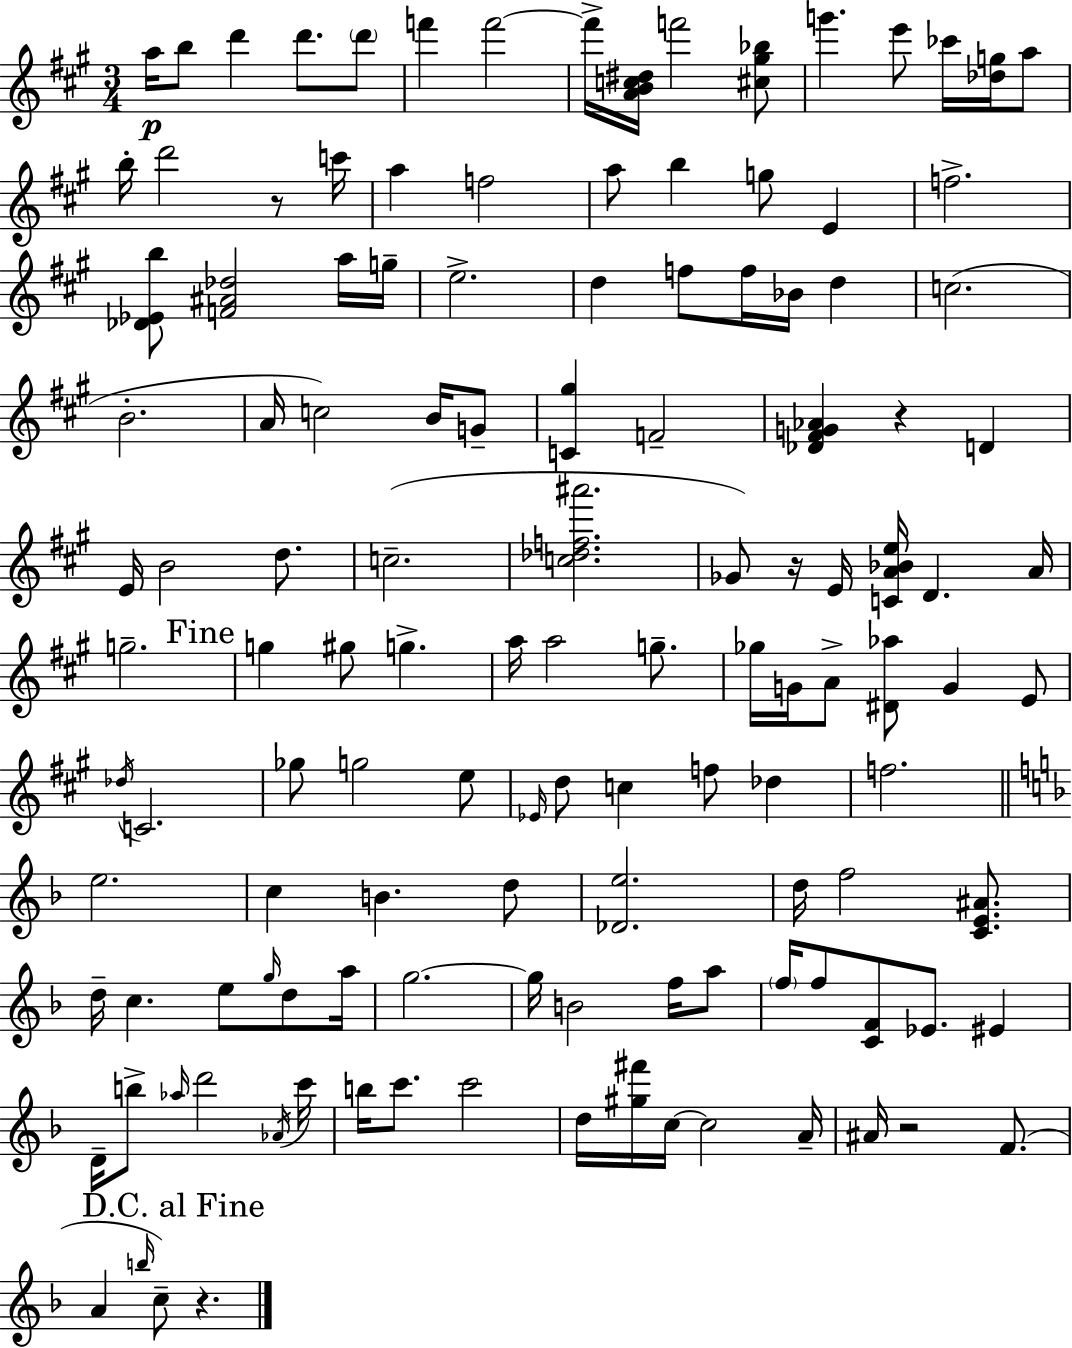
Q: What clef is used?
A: treble